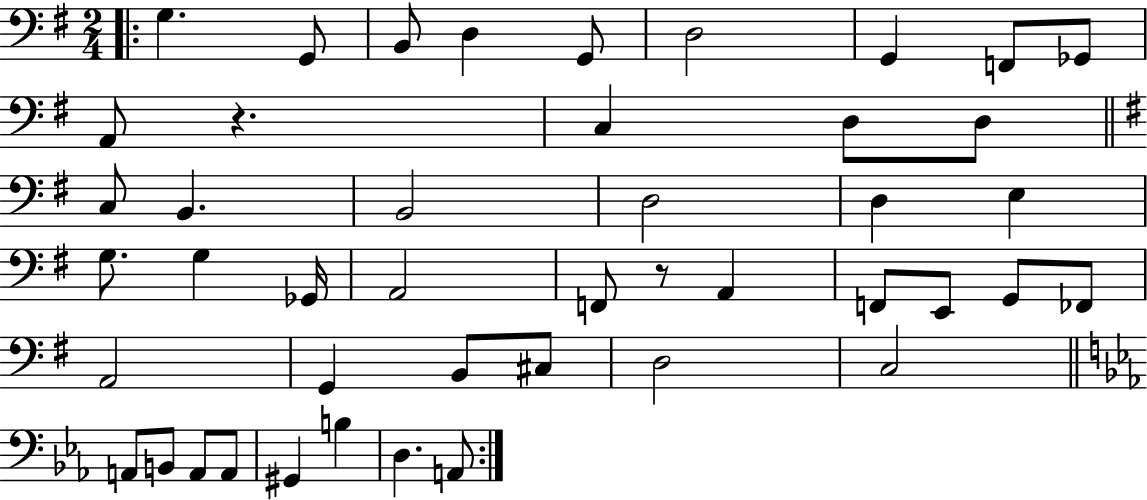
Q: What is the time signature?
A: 2/4